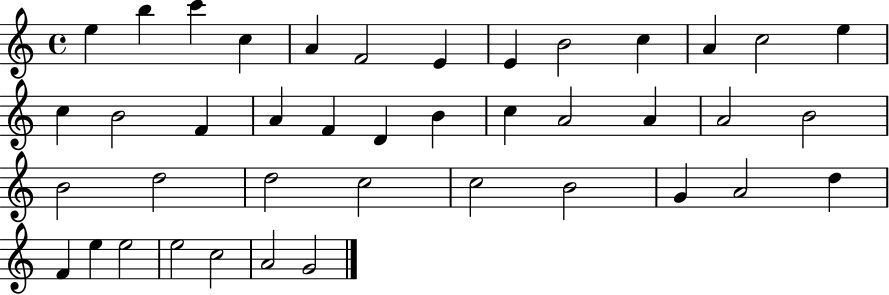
E5/q B5/q C6/q C5/q A4/q F4/h E4/q E4/q B4/h C5/q A4/q C5/h E5/q C5/q B4/h F4/q A4/q F4/q D4/q B4/q C5/q A4/h A4/q A4/h B4/h B4/h D5/h D5/h C5/h C5/h B4/h G4/q A4/h D5/q F4/q E5/q E5/h E5/h C5/h A4/h G4/h